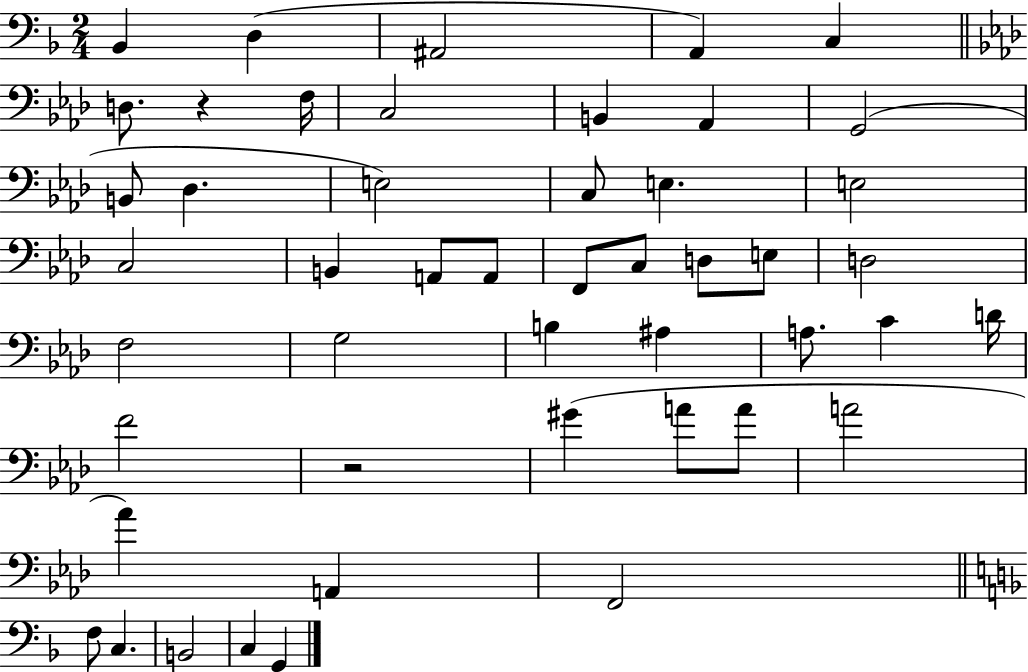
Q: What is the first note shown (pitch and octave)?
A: Bb2